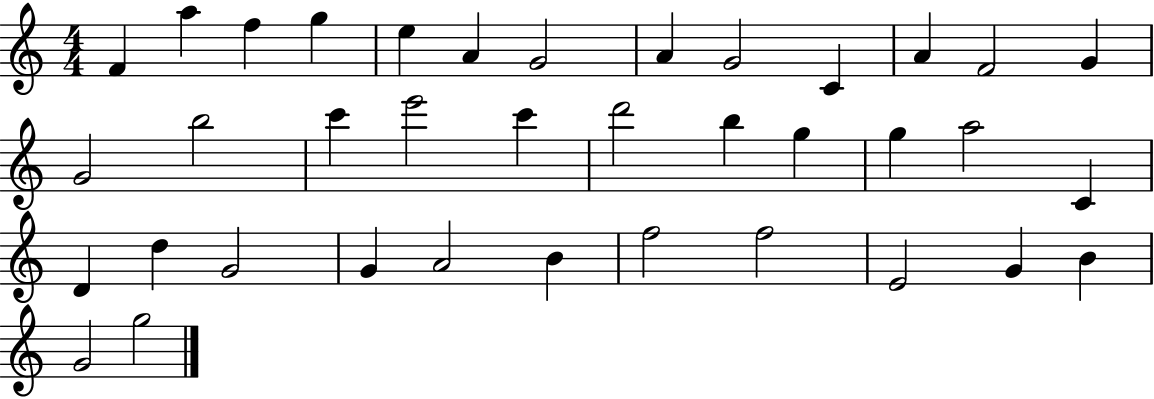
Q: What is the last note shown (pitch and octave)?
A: G5